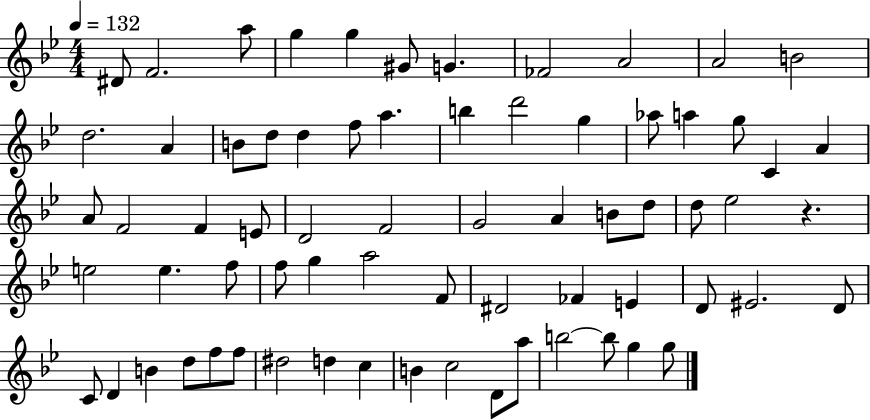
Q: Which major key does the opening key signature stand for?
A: Bb major